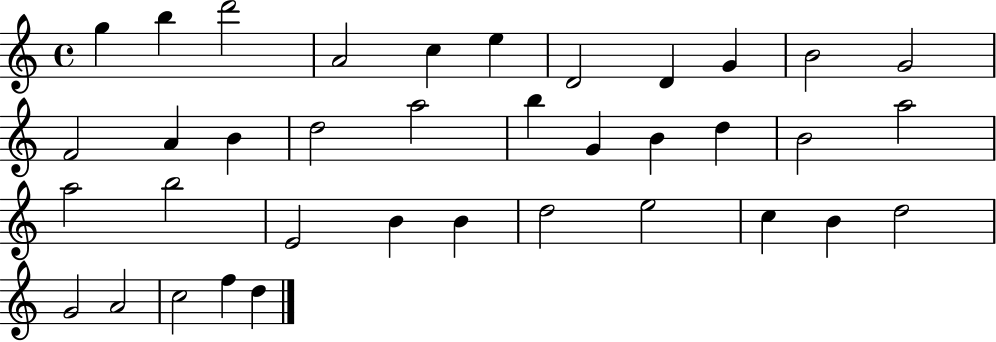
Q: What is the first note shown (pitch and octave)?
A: G5